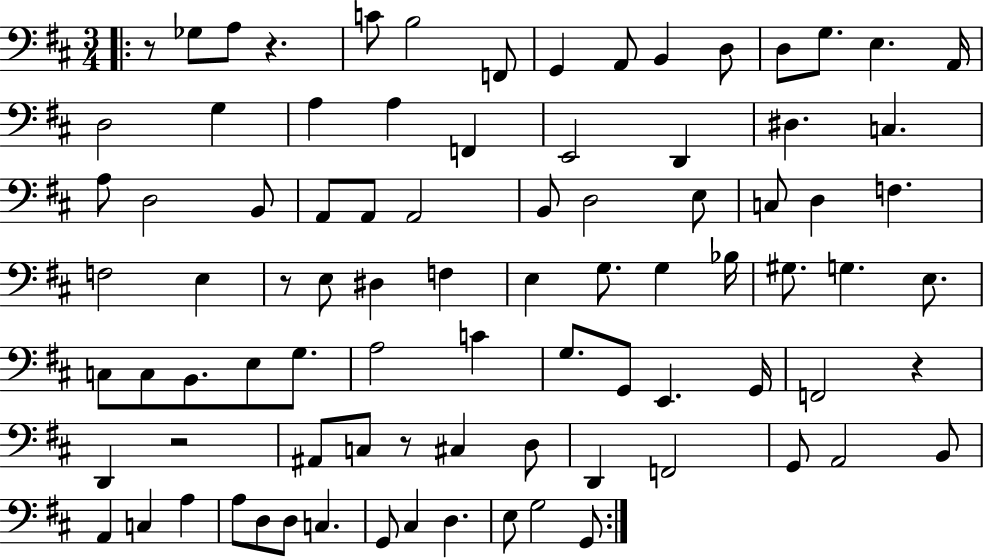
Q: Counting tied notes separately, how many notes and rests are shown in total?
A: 87